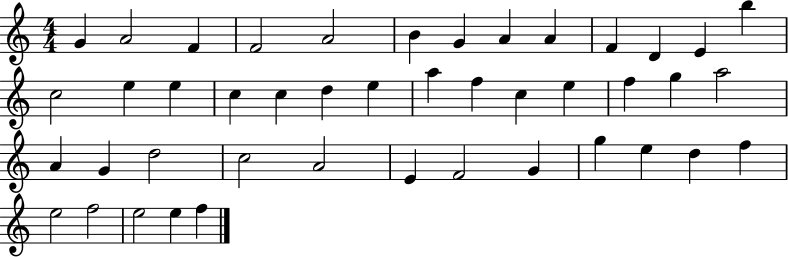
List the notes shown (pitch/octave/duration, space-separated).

G4/q A4/h F4/q F4/h A4/h B4/q G4/q A4/q A4/q F4/q D4/q E4/q B5/q C5/h E5/q E5/q C5/q C5/q D5/q E5/q A5/q F5/q C5/q E5/q F5/q G5/q A5/h A4/q G4/q D5/h C5/h A4/h E4/q F4/h G4/q G5/q E5/q D5/q F5/q E5/h F5/h E5/h E5/q F5/q